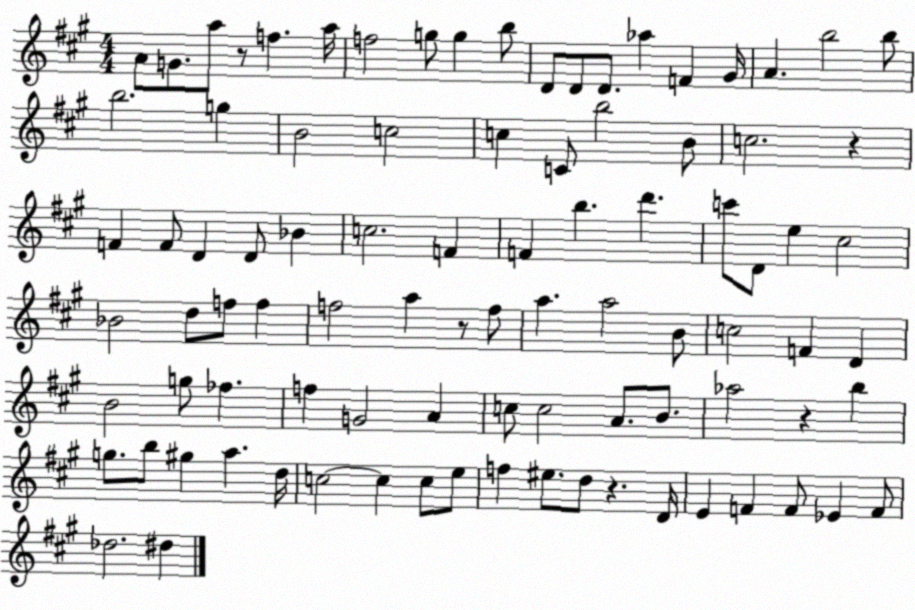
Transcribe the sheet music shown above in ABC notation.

X:1
T:
M:4/4
L:1/8
K:A
A =G3/2 a z =f3 a/2 | =f4 =g =g2 b | D D D3/2 _a2 =F2 G/2 | A3 b4 b |
b6 =g2 | B4 =c4 | =c2 =C b4 B | =c6 z2 |
=F2 =F D2 D _B2 | =c6 =F2 | =F2 b3 d'3 | =c' D e2 ^c4 |
_B4 d =f =f2 | =f4 a2 z =f | a3 a4 B | =c4 =F2 D2 |
B4 =g _f3 | =f2 =G4 A2 | =c =c4 A3/2 B3/2 | _a4 z2 b2 |
=g3/2 b ^g2 a3 d/2 | =c4- =c2 =c e | =f2 ^e3/2 d z3 D/2 | E2 =F2 =F _E2 =F |
_d6 ^d2 |]